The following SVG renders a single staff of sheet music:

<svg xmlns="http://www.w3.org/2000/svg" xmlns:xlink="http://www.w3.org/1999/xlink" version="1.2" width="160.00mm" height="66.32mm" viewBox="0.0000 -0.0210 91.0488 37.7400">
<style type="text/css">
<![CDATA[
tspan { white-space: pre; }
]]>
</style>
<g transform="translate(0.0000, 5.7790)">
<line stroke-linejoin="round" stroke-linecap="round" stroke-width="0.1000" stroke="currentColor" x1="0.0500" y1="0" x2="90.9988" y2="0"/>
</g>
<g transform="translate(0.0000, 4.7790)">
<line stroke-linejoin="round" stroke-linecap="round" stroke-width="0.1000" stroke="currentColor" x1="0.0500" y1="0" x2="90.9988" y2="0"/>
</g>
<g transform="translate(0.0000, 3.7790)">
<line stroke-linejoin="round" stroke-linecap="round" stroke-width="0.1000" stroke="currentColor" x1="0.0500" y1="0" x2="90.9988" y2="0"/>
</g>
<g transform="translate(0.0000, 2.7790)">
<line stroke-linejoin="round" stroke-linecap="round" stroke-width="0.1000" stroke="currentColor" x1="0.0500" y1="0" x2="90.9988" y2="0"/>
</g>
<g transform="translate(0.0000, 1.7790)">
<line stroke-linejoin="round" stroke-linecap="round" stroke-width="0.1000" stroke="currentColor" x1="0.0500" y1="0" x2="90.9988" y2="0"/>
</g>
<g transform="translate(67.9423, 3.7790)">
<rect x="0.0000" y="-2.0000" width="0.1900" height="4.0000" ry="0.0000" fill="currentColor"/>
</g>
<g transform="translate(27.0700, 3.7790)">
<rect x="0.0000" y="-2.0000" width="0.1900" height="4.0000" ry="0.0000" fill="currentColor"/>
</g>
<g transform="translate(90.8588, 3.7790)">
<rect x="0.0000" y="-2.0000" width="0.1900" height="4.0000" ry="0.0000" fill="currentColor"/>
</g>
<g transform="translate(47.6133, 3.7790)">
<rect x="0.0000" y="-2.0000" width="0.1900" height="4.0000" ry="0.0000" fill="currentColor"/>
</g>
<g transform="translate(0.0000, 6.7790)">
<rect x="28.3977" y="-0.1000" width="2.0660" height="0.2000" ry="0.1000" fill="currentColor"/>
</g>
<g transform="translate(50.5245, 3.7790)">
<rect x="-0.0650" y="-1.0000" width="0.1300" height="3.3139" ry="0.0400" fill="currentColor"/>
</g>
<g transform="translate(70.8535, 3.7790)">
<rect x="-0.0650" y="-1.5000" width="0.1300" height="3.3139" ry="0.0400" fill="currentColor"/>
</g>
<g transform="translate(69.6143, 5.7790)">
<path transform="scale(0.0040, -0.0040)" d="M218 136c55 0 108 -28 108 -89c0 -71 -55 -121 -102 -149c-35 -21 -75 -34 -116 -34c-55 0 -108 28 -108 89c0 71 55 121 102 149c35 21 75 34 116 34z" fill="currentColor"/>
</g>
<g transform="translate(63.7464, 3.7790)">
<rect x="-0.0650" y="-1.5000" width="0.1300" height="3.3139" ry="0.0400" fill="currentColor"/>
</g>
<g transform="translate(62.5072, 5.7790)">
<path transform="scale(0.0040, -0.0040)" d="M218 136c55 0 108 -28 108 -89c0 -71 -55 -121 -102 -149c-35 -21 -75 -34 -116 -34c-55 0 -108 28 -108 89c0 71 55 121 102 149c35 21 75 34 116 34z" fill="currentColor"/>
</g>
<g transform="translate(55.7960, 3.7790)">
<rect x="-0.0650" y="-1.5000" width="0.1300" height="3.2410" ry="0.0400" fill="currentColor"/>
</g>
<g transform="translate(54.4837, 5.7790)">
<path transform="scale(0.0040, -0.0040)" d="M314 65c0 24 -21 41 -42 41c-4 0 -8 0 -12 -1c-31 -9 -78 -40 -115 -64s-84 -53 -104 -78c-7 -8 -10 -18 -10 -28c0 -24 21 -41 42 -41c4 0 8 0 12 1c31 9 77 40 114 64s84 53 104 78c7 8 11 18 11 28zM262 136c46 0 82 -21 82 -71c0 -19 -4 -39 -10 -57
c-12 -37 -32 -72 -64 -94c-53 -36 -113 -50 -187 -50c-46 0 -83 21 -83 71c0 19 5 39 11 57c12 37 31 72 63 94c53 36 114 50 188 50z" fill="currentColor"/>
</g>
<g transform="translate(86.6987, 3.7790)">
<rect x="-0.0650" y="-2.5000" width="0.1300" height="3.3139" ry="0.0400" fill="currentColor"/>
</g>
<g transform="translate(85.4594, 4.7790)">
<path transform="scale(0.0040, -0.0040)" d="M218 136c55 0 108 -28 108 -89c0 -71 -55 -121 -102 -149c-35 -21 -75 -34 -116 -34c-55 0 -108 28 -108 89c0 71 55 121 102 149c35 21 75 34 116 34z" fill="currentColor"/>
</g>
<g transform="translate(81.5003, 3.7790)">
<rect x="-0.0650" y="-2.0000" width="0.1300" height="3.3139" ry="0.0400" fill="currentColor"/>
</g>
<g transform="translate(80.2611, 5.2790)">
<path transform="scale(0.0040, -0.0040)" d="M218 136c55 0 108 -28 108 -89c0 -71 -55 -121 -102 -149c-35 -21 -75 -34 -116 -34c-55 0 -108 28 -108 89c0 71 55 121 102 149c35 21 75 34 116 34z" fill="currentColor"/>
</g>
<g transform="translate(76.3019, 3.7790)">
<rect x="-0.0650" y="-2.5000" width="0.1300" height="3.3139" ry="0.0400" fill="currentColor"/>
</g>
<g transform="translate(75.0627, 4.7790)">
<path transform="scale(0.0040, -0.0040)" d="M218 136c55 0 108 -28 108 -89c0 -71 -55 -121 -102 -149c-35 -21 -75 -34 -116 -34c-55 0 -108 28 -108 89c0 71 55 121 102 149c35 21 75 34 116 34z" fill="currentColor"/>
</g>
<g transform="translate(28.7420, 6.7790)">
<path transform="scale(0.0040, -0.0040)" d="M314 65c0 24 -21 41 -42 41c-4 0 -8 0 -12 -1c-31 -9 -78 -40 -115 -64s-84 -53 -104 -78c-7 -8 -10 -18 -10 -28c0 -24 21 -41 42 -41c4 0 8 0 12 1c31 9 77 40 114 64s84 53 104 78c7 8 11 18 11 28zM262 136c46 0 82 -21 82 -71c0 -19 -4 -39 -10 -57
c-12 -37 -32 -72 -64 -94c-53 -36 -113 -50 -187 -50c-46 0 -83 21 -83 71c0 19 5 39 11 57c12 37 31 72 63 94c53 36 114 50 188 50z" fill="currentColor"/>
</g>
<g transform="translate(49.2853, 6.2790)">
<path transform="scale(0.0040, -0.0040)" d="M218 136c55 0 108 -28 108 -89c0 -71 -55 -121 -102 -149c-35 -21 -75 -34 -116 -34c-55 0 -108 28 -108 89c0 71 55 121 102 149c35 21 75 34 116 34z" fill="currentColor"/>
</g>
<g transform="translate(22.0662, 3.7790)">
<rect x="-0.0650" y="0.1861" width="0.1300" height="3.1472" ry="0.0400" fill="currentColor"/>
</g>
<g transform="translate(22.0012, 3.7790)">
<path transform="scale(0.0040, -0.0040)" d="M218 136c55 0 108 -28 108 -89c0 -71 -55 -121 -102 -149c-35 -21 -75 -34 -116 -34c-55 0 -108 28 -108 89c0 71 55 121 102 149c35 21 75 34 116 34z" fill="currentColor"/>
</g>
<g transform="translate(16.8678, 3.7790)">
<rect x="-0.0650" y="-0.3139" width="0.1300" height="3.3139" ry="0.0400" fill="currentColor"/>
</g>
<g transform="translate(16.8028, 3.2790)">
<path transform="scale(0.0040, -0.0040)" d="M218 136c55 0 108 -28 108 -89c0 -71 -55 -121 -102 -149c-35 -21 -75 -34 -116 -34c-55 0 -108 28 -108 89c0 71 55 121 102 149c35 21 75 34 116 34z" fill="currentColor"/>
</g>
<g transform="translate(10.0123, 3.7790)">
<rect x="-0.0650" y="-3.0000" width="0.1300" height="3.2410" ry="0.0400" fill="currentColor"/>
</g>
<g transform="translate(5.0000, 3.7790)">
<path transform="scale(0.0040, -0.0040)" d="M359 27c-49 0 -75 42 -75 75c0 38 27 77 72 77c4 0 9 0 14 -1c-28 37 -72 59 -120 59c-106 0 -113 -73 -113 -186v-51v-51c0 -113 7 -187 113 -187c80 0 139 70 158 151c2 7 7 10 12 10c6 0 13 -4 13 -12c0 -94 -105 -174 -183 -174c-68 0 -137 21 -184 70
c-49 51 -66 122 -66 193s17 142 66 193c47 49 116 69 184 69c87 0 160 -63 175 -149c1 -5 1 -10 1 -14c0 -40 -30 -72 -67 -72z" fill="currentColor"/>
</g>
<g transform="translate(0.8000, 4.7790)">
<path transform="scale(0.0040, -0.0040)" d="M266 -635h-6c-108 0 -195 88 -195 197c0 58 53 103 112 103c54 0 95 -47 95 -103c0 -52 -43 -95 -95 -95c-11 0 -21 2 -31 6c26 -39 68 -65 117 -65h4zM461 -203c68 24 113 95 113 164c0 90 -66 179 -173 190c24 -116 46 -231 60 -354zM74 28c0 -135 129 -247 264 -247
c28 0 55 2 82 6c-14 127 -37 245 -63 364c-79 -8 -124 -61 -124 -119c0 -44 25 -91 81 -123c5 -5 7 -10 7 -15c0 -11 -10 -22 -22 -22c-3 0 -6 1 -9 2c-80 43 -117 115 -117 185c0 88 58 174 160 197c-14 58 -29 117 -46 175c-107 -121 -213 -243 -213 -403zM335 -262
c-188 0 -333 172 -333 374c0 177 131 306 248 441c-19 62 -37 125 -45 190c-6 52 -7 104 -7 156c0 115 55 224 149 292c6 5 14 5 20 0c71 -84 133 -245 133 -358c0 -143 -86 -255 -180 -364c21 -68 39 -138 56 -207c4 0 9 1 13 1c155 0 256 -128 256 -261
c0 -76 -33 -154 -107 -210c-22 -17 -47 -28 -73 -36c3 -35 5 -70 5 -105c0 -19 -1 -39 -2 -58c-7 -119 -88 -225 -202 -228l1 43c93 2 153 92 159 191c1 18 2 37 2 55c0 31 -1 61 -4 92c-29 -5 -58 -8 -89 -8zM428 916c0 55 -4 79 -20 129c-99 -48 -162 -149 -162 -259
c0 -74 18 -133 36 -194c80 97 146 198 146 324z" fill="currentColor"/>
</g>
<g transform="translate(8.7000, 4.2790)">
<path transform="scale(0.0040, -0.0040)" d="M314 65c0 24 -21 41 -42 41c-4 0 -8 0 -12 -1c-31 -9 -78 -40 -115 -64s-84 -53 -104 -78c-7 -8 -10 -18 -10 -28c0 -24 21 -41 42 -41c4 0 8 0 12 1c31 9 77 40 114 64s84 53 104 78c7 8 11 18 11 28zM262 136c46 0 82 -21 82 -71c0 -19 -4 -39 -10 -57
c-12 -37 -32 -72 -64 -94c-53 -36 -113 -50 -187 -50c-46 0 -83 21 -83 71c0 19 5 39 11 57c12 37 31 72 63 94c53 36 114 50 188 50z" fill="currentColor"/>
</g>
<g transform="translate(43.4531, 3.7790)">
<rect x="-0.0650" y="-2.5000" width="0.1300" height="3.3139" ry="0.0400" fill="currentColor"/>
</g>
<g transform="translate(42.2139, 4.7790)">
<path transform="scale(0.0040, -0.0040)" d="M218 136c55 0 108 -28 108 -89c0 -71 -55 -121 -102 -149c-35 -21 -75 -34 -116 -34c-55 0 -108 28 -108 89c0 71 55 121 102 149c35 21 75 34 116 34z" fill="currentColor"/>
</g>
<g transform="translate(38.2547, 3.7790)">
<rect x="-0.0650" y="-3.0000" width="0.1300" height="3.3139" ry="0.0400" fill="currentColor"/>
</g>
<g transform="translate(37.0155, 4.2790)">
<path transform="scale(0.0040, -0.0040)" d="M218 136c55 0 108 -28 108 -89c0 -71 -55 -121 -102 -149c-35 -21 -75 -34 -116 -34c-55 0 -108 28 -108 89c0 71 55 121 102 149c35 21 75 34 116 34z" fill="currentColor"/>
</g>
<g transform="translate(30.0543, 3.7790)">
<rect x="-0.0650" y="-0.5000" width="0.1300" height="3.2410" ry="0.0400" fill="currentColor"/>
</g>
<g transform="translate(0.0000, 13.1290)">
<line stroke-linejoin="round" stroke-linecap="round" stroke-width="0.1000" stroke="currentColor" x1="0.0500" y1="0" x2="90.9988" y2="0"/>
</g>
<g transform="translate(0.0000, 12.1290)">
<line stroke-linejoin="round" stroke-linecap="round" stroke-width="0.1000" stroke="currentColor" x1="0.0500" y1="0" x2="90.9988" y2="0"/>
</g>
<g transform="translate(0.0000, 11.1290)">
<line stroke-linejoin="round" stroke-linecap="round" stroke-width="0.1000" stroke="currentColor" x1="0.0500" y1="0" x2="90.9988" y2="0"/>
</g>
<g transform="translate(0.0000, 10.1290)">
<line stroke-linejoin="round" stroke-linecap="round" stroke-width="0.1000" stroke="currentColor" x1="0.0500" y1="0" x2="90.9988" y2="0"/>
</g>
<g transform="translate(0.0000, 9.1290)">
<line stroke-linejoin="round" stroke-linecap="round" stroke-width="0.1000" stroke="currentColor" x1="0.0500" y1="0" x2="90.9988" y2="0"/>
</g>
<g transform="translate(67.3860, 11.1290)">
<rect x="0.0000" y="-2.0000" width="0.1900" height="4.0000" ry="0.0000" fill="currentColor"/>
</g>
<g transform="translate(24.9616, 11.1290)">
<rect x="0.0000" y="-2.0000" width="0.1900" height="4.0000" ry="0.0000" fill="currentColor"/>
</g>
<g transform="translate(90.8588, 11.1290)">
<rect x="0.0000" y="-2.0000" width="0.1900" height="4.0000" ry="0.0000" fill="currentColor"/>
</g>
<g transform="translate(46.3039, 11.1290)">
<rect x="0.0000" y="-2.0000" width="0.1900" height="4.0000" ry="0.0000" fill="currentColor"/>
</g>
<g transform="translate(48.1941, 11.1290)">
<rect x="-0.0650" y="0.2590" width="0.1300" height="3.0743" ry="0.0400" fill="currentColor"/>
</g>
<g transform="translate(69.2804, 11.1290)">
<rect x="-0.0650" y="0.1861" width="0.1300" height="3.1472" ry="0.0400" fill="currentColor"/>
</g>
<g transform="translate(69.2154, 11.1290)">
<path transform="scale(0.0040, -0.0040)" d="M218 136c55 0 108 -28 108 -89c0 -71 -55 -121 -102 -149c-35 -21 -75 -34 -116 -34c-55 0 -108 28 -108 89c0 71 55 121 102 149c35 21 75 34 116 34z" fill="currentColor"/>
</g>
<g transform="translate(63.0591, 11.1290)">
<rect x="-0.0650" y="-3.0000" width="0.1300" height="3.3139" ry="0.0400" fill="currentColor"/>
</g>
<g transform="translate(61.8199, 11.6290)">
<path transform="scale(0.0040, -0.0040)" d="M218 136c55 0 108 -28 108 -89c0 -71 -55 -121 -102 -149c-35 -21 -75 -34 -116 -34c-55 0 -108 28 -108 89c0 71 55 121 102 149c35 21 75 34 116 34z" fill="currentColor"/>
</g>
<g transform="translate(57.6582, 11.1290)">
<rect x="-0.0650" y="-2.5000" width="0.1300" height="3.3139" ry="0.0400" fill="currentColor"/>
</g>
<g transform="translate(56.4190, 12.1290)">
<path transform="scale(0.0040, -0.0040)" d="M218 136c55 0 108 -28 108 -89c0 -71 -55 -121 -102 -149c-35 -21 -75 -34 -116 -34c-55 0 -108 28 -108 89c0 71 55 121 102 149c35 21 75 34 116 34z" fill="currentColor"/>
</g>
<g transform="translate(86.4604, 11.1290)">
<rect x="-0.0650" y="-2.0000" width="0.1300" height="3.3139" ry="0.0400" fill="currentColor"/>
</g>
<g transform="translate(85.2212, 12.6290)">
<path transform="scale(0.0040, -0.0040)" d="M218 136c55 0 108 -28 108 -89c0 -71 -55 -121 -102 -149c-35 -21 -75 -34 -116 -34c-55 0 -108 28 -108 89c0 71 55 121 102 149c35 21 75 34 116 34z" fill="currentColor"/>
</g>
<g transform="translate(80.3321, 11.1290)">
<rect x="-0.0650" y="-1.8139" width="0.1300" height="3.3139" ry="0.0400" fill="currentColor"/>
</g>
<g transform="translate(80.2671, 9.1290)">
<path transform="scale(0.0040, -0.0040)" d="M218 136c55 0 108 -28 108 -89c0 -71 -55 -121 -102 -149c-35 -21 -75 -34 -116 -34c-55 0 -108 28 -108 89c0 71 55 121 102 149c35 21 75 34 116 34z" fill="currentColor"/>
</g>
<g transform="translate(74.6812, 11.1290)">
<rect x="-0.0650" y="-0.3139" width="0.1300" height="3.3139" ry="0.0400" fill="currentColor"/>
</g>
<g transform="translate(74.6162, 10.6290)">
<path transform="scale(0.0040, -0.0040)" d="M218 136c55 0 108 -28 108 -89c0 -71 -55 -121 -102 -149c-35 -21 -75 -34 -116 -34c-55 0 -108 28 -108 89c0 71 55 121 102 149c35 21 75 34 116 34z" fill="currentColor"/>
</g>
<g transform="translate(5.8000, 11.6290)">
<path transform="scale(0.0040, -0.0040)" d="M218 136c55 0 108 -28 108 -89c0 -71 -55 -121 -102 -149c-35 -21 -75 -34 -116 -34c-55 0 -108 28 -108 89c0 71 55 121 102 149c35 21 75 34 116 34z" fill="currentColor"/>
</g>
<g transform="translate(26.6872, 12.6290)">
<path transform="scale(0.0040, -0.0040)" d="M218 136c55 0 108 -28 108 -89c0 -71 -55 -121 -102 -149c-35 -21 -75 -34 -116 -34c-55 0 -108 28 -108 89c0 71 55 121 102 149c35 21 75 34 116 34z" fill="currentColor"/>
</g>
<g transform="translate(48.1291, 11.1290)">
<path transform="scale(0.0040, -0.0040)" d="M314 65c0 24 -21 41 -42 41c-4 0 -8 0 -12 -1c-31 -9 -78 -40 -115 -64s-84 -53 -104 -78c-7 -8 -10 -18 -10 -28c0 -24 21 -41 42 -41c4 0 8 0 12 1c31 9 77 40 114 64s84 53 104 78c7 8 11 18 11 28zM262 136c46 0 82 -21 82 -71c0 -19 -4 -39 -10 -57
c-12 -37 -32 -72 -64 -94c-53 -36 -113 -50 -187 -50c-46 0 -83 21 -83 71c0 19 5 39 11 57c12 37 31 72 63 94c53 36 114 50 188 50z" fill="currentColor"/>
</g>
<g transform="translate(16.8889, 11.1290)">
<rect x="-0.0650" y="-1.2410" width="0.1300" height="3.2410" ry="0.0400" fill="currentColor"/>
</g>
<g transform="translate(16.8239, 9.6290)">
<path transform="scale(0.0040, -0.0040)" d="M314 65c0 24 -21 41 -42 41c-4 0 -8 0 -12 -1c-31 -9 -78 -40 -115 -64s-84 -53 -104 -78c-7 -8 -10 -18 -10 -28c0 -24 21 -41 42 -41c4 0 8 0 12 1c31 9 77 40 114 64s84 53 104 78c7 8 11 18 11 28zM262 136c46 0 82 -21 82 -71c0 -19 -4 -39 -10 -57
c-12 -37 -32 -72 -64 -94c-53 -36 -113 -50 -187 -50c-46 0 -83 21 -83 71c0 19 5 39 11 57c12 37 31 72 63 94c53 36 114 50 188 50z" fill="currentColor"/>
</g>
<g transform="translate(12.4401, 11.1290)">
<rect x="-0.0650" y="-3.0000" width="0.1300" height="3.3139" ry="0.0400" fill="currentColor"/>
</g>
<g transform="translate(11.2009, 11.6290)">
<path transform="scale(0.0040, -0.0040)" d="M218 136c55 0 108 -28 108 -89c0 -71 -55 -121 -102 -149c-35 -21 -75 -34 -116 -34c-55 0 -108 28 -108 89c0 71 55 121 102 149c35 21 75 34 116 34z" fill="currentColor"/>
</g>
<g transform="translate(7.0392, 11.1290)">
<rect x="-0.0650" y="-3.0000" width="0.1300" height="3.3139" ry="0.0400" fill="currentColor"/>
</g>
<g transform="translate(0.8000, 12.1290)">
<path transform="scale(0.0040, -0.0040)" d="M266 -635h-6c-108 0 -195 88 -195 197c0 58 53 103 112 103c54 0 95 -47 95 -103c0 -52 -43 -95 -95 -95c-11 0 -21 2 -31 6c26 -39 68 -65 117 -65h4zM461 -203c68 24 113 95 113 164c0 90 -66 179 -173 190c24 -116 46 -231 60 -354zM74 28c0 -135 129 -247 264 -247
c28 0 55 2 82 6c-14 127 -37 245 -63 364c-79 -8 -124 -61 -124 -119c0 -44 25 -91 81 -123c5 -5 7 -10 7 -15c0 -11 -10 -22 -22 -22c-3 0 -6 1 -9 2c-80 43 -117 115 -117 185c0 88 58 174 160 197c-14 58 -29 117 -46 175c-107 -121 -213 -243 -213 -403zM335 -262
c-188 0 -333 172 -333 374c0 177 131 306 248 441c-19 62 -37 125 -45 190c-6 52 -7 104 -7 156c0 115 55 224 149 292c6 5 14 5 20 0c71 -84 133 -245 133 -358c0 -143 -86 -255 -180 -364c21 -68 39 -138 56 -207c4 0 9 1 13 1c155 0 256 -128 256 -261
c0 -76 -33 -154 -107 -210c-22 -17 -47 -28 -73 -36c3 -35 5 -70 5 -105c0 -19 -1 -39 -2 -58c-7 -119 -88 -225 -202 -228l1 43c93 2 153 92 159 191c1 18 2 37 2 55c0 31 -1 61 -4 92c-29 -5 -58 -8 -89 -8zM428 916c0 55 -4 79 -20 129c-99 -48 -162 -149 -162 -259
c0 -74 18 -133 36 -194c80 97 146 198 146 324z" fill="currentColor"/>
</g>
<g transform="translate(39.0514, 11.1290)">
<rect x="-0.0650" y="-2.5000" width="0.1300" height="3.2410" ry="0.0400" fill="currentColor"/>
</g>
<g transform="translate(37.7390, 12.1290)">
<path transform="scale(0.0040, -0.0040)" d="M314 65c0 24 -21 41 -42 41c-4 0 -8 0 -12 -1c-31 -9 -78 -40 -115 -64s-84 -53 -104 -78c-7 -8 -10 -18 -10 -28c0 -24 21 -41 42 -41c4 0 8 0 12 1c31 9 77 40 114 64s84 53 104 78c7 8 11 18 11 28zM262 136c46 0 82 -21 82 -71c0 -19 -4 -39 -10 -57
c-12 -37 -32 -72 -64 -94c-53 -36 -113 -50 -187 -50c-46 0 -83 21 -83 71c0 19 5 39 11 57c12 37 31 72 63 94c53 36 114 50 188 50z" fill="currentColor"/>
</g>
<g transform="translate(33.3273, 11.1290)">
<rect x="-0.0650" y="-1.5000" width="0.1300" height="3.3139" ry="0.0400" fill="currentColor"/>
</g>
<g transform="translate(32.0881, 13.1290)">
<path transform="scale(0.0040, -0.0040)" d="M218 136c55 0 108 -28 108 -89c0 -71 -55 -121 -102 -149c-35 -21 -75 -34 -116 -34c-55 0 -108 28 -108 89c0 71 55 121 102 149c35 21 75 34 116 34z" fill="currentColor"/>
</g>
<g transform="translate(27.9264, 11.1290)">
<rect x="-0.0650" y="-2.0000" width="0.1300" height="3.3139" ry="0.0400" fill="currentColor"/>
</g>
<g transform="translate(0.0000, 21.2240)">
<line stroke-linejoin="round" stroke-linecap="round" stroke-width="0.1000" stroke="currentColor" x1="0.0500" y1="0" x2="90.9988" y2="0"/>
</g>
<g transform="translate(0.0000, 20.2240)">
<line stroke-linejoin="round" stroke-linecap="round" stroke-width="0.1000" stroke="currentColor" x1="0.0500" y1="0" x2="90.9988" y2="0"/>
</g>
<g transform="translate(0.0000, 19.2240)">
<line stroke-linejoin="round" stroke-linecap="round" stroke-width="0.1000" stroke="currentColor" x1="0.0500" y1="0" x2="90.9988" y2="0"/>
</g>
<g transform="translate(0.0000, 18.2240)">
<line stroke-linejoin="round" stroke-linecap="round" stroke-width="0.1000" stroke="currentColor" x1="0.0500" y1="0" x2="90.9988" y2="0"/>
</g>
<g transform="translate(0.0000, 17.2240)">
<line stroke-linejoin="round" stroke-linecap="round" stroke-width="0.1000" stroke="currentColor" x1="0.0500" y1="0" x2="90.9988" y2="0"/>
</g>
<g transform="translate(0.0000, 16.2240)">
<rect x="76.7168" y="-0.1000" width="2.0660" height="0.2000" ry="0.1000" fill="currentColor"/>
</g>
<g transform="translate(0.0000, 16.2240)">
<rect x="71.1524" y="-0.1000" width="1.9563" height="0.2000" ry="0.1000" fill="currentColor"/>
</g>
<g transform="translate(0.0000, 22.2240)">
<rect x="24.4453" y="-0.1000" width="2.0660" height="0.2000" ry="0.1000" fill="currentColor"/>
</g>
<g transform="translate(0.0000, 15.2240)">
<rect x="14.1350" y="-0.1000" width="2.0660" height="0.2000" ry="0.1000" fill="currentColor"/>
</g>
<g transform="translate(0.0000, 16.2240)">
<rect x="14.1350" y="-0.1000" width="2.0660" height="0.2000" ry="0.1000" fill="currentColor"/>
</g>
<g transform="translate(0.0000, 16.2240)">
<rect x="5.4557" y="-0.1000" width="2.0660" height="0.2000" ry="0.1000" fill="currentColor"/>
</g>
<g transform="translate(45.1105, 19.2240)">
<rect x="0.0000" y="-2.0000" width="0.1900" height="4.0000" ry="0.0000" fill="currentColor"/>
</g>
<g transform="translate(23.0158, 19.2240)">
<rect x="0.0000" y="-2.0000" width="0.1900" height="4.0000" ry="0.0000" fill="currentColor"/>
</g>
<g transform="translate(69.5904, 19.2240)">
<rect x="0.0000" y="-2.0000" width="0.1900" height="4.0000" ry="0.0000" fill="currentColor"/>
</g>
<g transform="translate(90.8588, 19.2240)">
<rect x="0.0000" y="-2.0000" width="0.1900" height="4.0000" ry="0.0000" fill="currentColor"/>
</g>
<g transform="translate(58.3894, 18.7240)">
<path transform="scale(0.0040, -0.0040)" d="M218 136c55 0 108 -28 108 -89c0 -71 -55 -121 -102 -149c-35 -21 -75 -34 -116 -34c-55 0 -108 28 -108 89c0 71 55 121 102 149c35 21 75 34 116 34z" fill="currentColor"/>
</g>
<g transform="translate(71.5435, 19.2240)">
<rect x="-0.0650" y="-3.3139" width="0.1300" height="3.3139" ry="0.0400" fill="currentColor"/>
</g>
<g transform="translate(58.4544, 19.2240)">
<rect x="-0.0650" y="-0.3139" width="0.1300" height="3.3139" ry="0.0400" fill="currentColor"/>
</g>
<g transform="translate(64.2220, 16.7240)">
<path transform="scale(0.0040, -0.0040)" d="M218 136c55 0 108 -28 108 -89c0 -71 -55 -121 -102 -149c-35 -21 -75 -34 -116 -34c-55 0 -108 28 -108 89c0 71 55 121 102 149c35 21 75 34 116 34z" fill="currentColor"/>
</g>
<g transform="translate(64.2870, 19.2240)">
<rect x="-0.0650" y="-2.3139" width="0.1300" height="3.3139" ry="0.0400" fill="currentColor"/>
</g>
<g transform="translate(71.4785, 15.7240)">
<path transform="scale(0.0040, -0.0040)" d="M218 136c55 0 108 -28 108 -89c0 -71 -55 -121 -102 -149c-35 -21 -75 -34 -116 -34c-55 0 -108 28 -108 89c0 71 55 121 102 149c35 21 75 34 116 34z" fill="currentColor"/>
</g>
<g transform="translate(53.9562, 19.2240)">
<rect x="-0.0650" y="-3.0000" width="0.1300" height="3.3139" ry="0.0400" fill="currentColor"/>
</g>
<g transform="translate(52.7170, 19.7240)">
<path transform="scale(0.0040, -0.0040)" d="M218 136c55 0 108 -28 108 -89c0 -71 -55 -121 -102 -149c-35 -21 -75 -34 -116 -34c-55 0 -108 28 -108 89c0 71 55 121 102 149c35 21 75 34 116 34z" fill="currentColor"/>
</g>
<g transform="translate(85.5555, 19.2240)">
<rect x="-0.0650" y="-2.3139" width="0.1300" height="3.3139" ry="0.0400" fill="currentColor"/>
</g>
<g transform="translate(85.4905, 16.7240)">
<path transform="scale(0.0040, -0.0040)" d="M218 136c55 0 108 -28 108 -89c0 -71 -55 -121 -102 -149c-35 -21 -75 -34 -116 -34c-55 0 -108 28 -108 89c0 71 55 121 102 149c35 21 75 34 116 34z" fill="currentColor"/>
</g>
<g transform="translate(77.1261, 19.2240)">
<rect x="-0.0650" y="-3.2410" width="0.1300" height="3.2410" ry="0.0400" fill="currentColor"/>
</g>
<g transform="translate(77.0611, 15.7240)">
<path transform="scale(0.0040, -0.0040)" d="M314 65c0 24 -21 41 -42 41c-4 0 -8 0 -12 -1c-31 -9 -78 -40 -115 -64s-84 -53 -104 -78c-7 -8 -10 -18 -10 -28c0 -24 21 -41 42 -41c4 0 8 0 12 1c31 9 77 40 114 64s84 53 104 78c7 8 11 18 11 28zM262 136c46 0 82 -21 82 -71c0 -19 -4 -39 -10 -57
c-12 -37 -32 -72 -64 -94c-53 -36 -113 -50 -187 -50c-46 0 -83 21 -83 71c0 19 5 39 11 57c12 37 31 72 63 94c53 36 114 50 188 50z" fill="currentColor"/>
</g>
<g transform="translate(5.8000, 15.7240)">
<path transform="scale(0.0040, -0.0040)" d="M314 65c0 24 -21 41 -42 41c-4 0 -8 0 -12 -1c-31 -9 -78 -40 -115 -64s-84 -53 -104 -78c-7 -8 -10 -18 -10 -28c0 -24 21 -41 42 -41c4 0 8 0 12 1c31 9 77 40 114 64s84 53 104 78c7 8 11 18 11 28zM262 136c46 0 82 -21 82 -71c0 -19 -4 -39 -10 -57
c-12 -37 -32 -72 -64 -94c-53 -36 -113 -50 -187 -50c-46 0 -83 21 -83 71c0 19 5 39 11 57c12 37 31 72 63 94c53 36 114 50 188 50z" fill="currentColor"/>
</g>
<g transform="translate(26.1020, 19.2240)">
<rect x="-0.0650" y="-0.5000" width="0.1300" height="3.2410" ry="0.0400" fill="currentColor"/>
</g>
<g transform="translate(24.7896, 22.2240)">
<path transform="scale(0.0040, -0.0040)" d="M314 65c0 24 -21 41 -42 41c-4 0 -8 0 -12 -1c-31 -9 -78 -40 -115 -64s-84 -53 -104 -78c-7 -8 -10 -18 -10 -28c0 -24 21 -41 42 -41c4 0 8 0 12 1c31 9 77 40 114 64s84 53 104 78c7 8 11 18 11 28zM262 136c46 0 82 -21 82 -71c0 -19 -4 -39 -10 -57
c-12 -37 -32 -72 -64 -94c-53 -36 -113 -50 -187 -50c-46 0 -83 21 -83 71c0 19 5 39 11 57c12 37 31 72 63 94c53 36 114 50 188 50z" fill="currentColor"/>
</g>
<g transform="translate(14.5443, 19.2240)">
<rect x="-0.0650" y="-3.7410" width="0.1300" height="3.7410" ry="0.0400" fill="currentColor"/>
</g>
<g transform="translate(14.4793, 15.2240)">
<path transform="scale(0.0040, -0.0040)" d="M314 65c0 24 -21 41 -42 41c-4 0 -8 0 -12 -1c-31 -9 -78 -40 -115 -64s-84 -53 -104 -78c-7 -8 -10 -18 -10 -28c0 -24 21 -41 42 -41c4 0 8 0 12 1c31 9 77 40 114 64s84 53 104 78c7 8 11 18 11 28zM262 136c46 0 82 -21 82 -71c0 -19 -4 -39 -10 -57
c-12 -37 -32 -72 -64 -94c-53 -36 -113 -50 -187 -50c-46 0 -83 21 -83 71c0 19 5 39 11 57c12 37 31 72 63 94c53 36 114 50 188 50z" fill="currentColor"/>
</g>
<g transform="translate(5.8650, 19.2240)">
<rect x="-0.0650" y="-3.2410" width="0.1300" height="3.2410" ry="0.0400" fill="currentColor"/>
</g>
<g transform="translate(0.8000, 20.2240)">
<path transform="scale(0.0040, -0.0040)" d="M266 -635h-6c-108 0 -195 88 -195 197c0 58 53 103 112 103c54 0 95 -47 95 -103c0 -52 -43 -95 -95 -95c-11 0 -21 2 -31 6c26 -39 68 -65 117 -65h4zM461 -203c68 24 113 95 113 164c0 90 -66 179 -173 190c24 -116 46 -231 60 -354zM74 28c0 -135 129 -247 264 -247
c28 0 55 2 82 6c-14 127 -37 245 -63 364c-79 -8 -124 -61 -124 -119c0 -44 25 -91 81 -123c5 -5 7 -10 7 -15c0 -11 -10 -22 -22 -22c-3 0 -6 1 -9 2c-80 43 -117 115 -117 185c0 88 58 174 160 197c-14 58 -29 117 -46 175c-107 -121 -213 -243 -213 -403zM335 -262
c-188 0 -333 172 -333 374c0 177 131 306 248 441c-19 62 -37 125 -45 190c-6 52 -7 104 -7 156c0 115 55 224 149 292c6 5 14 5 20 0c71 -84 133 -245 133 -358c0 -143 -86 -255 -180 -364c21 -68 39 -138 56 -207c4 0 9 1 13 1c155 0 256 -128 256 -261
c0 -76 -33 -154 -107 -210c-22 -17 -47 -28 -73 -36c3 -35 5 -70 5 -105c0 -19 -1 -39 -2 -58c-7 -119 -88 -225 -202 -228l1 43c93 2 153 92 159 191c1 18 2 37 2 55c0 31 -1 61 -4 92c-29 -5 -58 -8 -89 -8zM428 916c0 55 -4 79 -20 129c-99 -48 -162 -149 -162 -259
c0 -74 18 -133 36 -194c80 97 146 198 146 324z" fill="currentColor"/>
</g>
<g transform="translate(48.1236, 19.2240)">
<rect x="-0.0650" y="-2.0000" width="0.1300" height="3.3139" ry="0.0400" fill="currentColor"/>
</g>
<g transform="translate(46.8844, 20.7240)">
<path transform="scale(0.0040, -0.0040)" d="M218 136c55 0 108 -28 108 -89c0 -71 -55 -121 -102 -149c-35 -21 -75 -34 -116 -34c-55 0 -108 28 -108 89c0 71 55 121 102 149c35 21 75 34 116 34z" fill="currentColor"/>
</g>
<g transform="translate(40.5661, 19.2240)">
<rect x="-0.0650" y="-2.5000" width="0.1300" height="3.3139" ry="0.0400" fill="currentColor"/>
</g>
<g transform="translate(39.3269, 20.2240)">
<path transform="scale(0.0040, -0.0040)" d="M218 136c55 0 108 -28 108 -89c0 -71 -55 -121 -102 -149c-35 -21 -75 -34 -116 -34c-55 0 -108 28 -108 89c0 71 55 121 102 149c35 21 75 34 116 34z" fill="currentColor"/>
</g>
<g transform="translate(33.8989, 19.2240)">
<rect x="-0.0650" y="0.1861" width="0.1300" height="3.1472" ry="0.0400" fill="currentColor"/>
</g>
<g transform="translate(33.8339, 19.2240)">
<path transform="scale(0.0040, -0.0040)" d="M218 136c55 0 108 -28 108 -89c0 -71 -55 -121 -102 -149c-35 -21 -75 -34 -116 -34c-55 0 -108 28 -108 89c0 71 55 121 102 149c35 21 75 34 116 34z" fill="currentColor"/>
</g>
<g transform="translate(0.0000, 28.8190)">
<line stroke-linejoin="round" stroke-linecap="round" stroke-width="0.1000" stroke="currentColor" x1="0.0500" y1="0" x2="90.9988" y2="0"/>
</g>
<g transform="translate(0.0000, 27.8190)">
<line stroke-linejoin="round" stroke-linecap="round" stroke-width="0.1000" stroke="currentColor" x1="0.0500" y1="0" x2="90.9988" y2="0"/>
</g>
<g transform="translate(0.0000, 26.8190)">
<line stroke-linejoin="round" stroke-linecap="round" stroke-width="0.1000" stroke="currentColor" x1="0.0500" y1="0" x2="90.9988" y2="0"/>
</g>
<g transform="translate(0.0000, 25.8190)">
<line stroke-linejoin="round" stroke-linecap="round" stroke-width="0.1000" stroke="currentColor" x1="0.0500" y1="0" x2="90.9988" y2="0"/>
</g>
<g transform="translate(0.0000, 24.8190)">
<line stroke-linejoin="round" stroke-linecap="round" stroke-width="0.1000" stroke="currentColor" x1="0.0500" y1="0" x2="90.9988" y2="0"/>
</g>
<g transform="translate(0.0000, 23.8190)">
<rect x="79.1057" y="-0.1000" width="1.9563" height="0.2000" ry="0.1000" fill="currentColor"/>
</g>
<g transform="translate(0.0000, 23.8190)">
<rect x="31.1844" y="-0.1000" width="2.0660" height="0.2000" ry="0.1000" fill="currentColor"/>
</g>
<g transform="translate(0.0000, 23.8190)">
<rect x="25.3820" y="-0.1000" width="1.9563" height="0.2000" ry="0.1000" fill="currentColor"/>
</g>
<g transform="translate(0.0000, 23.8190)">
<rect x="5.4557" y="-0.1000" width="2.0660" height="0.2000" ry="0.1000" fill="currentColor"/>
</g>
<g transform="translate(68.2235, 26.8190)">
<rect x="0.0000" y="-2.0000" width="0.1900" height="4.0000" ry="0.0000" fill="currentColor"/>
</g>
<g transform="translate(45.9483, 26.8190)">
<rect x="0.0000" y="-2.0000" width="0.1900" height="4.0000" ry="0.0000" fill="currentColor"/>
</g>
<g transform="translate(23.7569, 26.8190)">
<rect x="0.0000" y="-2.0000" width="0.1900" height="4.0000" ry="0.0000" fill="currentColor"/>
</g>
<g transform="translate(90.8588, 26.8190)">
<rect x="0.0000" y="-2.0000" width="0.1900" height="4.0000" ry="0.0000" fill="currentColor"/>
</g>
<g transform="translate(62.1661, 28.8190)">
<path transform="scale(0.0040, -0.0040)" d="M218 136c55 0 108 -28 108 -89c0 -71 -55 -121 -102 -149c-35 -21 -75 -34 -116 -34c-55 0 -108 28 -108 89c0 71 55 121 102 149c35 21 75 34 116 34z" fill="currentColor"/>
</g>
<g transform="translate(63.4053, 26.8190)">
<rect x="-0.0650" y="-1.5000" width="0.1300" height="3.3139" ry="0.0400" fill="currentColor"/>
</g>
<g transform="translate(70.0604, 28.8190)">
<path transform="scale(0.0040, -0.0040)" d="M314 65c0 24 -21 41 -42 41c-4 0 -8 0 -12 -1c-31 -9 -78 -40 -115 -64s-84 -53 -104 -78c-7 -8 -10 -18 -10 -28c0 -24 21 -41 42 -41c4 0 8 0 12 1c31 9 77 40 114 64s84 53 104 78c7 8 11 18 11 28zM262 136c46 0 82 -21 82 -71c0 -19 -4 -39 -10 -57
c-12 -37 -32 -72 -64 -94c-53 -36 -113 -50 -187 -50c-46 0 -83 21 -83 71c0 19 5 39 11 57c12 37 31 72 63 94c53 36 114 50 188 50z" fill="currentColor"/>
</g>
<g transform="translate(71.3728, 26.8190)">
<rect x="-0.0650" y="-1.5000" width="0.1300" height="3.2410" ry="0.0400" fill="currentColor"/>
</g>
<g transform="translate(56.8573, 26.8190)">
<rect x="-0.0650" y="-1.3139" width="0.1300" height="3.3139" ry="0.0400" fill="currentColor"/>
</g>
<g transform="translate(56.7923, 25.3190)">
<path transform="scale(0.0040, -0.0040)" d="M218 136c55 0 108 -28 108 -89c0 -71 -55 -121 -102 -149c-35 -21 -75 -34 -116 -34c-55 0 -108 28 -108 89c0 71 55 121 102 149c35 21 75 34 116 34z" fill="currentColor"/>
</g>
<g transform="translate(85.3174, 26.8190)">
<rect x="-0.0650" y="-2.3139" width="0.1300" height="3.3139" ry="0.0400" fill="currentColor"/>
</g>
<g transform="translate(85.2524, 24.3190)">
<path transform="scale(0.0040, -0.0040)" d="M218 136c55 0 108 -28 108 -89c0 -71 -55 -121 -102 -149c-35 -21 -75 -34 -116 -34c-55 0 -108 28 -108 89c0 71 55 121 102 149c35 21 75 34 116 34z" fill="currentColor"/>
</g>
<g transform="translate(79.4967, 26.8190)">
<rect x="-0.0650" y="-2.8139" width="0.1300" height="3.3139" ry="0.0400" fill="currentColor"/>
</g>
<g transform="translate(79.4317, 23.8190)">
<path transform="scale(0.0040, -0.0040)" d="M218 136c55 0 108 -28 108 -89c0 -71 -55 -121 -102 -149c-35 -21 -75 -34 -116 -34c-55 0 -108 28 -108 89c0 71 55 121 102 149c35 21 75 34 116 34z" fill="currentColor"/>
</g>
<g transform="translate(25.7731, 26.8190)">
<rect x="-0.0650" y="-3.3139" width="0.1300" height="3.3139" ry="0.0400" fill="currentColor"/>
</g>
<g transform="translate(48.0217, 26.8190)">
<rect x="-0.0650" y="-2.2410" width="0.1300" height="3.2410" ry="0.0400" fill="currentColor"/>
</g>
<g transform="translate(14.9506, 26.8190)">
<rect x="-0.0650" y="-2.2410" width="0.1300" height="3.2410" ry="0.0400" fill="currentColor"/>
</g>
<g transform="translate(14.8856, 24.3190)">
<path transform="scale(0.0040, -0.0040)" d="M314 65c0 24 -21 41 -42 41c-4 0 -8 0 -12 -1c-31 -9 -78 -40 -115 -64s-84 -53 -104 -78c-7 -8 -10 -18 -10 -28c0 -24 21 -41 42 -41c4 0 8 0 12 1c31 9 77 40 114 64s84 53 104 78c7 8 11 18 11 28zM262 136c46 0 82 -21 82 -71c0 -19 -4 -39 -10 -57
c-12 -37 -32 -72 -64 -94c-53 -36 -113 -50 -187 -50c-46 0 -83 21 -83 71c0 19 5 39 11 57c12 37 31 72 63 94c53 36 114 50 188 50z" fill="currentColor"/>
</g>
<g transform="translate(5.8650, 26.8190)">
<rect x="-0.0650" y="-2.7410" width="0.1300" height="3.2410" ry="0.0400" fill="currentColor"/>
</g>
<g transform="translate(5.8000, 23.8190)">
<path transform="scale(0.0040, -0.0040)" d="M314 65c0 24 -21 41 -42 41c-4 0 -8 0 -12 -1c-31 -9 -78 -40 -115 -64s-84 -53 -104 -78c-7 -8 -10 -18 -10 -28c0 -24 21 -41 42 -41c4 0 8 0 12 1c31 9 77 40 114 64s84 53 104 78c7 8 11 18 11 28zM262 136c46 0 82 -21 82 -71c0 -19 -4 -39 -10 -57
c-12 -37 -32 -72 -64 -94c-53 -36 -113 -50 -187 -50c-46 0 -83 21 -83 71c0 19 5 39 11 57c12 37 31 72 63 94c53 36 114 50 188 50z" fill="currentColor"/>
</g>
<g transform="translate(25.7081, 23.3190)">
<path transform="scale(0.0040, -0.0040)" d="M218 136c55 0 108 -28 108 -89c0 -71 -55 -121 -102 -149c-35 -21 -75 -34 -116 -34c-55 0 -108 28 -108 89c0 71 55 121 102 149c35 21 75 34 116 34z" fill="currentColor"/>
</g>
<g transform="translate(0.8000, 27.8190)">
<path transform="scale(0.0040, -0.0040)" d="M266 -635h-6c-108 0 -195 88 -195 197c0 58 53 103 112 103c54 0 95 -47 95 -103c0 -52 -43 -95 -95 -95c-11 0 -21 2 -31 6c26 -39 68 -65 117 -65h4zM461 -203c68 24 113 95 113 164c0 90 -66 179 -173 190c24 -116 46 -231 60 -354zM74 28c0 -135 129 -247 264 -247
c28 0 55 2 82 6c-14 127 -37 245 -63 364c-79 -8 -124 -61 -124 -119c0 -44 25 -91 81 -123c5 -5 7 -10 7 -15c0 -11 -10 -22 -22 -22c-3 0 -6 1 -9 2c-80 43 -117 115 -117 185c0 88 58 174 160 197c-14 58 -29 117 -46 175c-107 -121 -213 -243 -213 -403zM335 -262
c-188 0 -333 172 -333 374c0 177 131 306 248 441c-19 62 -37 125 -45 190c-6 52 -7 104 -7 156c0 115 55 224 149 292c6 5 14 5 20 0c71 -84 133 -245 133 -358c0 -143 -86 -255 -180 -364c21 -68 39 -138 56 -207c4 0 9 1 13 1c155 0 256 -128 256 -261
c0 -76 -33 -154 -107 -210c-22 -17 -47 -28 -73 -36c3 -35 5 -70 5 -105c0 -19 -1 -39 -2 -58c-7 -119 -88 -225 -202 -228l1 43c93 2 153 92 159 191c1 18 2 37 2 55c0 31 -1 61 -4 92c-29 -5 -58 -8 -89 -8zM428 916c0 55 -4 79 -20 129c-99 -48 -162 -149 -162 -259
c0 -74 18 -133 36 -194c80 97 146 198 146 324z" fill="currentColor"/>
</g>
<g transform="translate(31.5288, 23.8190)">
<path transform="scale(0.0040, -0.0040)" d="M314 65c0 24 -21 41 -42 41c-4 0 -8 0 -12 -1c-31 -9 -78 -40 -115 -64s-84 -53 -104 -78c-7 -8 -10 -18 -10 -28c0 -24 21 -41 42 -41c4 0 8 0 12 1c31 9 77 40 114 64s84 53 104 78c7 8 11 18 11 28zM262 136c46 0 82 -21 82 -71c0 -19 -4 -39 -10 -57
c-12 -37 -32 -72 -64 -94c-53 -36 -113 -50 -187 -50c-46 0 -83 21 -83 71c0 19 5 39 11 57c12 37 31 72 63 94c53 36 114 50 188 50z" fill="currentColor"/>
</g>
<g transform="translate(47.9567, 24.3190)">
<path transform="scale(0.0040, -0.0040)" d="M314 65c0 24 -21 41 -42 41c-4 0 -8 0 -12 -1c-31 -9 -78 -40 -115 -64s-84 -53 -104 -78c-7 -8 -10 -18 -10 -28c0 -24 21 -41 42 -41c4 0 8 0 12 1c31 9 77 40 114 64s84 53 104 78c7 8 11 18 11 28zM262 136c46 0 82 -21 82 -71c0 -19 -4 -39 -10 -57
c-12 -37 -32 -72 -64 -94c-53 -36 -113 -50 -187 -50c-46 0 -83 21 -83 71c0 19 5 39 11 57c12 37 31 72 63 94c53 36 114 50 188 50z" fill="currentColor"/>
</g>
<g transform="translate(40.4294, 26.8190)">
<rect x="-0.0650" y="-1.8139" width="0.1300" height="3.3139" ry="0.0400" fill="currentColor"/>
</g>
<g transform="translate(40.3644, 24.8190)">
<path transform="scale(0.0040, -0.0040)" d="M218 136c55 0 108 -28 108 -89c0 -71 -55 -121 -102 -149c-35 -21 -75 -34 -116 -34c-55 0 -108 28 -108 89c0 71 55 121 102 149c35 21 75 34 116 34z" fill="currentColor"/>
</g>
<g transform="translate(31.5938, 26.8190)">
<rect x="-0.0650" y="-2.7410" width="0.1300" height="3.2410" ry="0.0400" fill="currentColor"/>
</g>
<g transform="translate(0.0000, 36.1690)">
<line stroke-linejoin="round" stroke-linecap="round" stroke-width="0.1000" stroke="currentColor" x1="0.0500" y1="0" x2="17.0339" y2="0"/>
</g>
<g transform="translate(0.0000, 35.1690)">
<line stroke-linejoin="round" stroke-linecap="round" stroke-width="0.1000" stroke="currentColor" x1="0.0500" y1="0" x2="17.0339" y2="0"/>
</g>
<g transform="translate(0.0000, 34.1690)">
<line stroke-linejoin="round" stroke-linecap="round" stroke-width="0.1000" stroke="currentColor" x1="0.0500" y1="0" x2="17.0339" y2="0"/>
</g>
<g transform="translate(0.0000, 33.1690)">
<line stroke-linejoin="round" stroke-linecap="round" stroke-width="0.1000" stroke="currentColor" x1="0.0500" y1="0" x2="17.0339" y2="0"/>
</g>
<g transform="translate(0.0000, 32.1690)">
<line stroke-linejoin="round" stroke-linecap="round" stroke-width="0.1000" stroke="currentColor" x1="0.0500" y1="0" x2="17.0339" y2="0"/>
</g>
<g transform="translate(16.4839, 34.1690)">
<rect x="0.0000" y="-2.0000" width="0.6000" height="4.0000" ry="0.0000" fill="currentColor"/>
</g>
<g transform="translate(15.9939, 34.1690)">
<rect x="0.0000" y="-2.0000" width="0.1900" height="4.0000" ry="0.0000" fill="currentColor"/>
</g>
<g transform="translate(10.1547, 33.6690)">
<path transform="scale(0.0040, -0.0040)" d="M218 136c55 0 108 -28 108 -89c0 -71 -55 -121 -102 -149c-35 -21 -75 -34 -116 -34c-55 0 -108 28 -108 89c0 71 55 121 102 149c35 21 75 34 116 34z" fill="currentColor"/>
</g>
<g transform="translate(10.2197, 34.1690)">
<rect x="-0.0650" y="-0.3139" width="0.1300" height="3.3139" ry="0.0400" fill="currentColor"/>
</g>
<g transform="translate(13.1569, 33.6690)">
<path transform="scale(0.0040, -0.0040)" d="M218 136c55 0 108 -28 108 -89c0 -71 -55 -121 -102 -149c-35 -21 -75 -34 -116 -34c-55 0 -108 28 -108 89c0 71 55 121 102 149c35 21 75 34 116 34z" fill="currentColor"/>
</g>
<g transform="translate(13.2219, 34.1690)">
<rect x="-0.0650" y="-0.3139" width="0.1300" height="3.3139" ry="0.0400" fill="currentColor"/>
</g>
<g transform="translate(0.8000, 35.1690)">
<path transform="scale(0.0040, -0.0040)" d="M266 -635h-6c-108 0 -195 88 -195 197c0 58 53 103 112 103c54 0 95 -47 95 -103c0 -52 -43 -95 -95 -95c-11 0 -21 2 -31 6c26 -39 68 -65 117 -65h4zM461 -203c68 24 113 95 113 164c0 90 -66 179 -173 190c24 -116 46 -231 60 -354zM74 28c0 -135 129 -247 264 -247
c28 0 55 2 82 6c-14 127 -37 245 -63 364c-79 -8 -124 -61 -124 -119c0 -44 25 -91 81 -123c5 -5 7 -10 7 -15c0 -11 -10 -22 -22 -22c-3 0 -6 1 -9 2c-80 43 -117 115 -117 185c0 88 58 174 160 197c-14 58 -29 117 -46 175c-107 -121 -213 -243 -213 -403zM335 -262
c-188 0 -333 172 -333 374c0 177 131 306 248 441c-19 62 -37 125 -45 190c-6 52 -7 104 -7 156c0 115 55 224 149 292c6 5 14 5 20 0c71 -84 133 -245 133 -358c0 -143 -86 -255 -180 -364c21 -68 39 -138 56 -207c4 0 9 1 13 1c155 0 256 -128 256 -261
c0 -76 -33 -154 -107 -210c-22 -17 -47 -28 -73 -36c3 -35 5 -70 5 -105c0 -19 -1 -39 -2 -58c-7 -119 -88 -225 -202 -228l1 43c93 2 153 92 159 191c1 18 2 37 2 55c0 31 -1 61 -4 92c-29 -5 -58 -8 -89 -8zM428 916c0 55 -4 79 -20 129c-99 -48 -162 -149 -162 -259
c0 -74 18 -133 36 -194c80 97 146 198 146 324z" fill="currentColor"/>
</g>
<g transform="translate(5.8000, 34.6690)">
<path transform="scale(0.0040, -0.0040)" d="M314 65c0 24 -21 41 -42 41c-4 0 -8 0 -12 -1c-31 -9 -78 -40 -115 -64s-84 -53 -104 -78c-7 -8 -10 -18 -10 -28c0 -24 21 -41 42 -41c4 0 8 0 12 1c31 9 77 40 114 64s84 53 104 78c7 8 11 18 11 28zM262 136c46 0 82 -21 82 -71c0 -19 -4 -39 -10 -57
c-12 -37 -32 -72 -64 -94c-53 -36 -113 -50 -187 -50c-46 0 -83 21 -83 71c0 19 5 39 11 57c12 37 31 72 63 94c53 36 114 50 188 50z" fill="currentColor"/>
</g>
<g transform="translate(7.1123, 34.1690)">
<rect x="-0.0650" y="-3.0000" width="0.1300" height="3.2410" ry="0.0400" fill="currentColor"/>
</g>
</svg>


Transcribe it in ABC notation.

X:1
T:
M:C
L:1/8
K:C
A4 c2 B2 | C4 A2 G2 | D2 E4 E2 | E2 G2 F2 G2 |
A2 A2 e4 | F2 E2 G4 | B4 G2 A2 | B2 c2 f2 F2 |
b4 c'4 | C4 B2 G2 | F2 A2 c2 g2 | b2 b4 g2 |
a4 g4 | b2 a4 f2 | g4 e2 E2 | E4 a2 g2 |
A4 c2 c2 |]